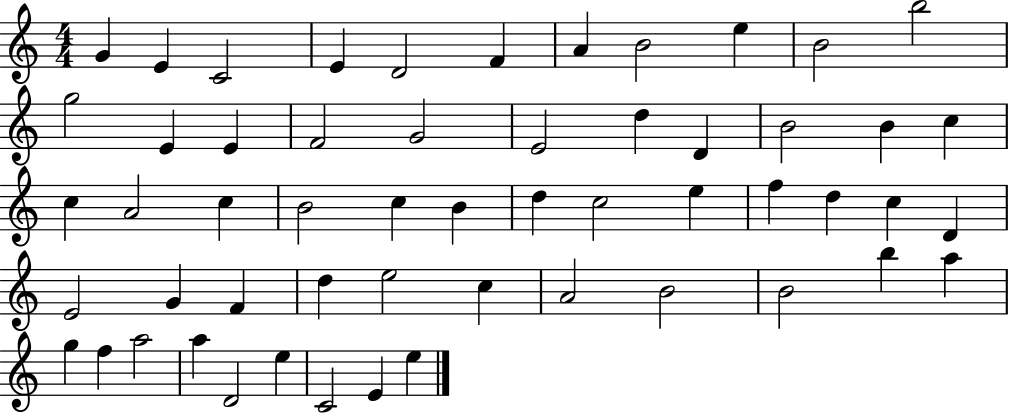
X:1
T:
M:4/4
L:1/8
K:C
G2 E2 C4 | E2 D4 F2 | A2 B4 e2 | B4 b4 |
g4 E2 E2 | F4 G4 | E4 d2 D2 | B4 B2 c2 |
c2 A4 c2 | B4 c2 B2 | d2 c4 e2 | f2 d2 c2 D2 |
E4 G2 F2 | d2 e4 c2 | A4 B4 | B4 b2 a2 |
g2 f2 a4 | a2 D4 e2 | C4 E2 e2 |]